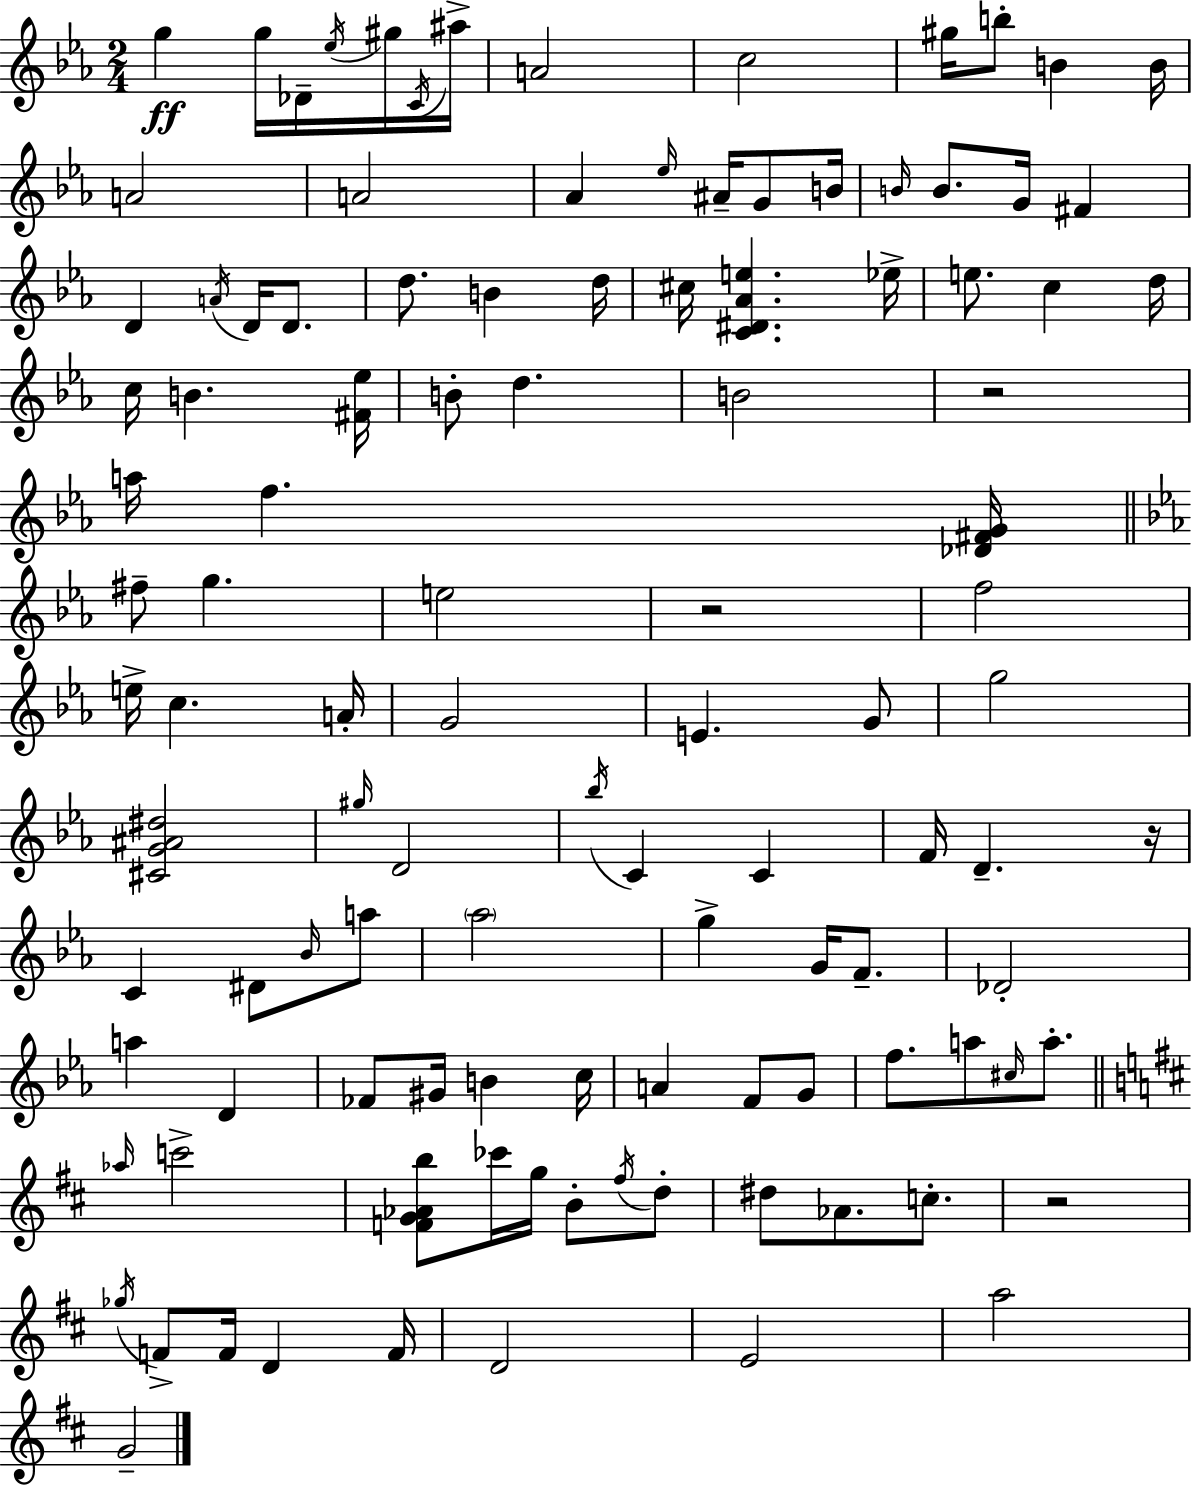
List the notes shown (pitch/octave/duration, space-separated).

G5/q G5/s Db4/s {Eb5/s} G#5/s {C4/s} A#5/s A4/h C5/h G#5/s B5/e B4/q B4/s A4/h A4/h Ab4/q {Eb5/s} A#4/s G4/e B4/s {B4/s} B4/e. G4/s F#4/q D4/q {A4/s} D4/s D4/e. D5/e. B4/q D5/s C#5/s [C4,D#4,Ab4,E5]/q. Eb5/s E5/e. C5/q D5/s C5/s B4/q. [F#4,Eb5]/s B4/e D5/q. B4/h R/h A5/s F5/q. [Db4,F#4,G4]/s F#5/e G5/q. E5/h R/h F5/h E5/s C5/q. A4/s G4/h E4/q. G4/e G5/h [C#4,G4,A#4,D#5]/h {G#5/s} D4/h {Bb5/s} C4/q C4/q F4/s D4/q. R/s C4/q D#4/e {Bb4/s} A5/e Ab5/h G5/q G4/s F4/e. Db4/h A5/q D4/q Fb4/e G#4/s B4/q C5/s A4/q F4/e G4/e F5/e. A5/e {C#5/s} A5/e. {Ab5/s} C6/h [F4,G4,Ab4,B5]/e Cb6/s G5/s B4/e {F#5/s} D5/e D#5/e Ab4/e. C5/e. R/h {Gb5/s} F4/e F4/s D4/q F4/s D4/h E4/h A5/h G4/h